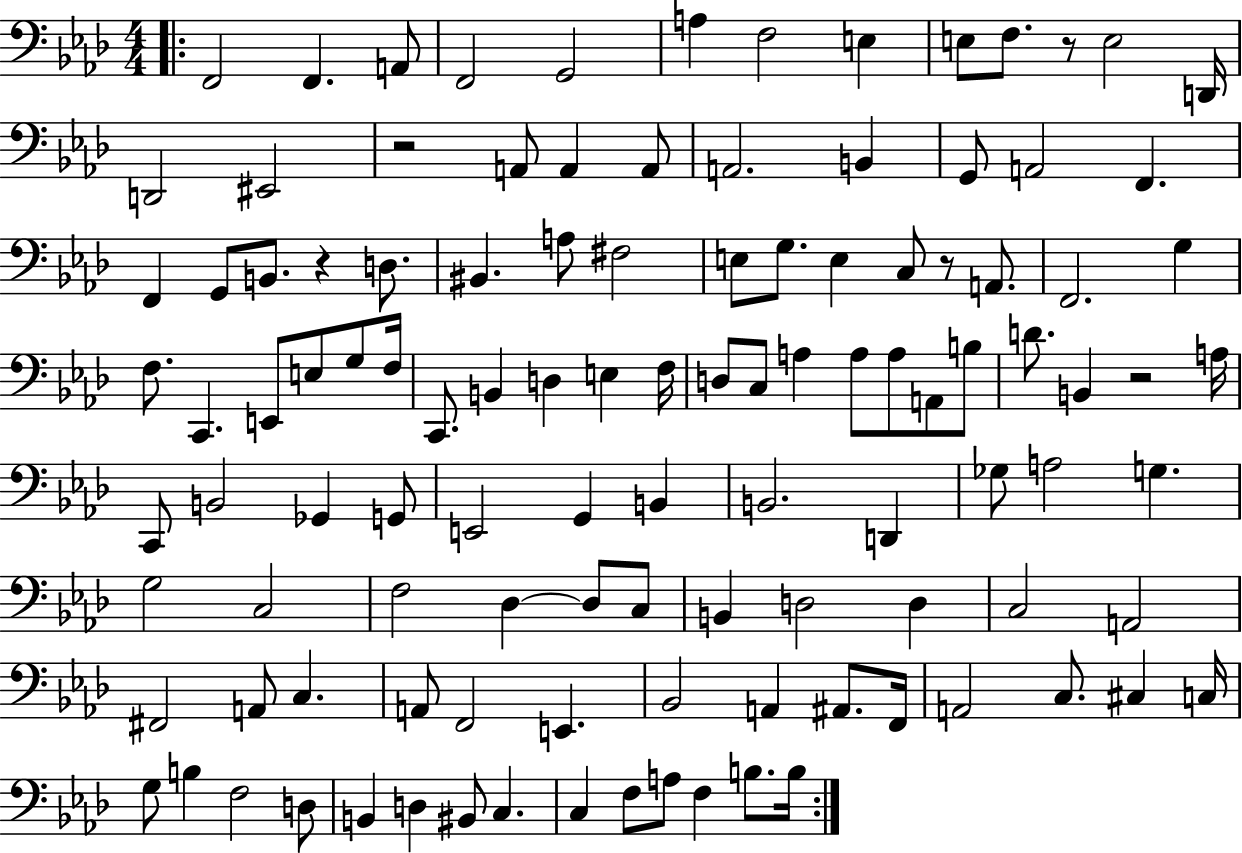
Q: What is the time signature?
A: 4/4